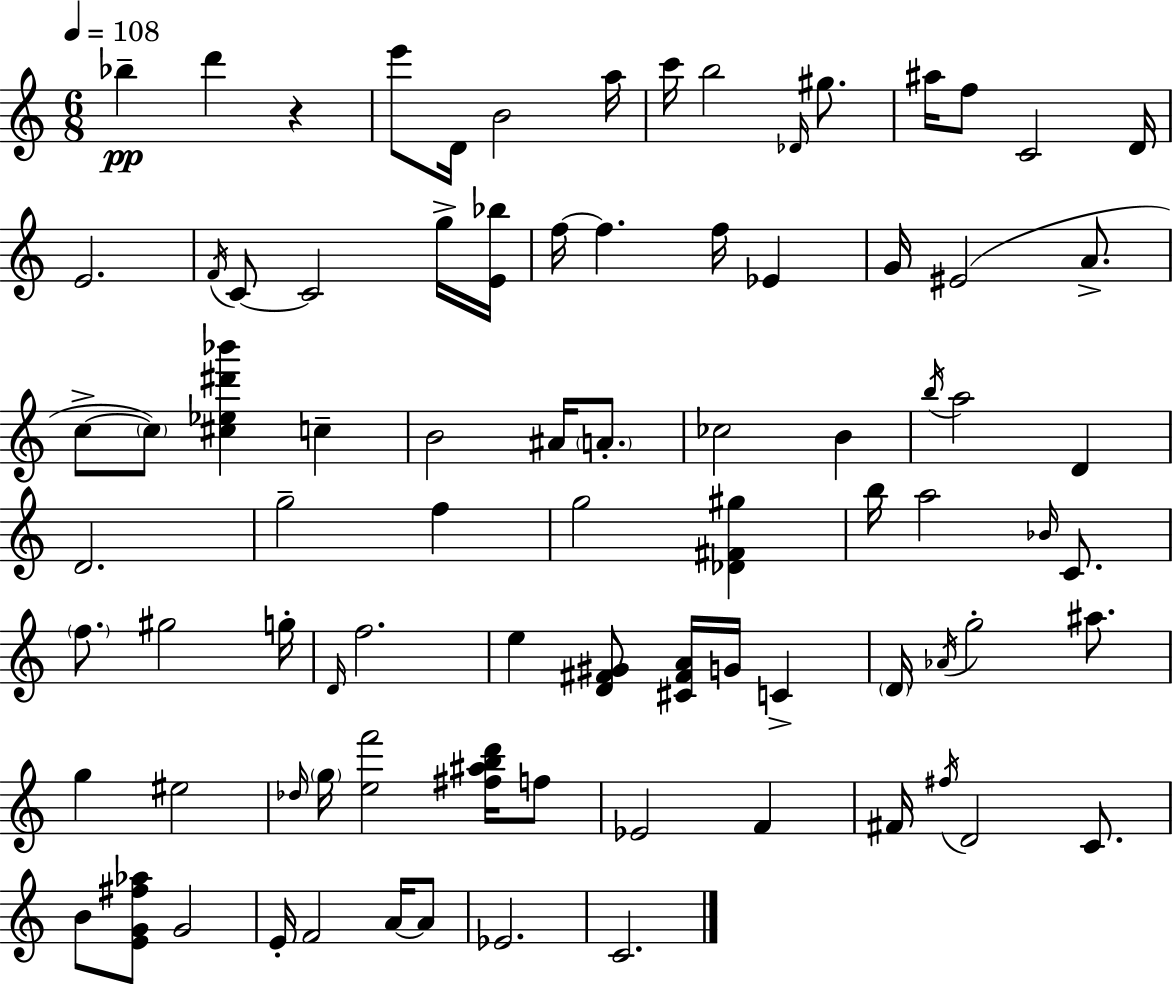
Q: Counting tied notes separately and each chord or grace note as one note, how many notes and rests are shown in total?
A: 85